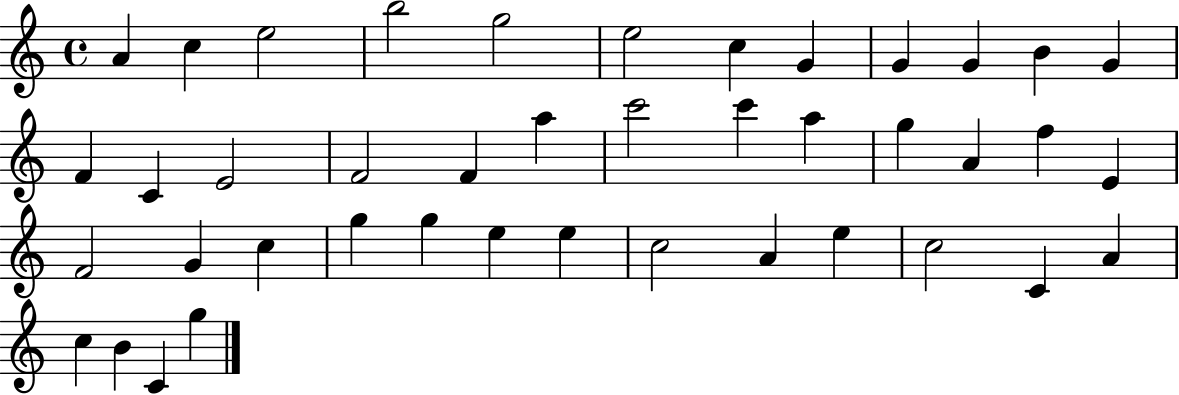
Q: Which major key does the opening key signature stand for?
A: C major